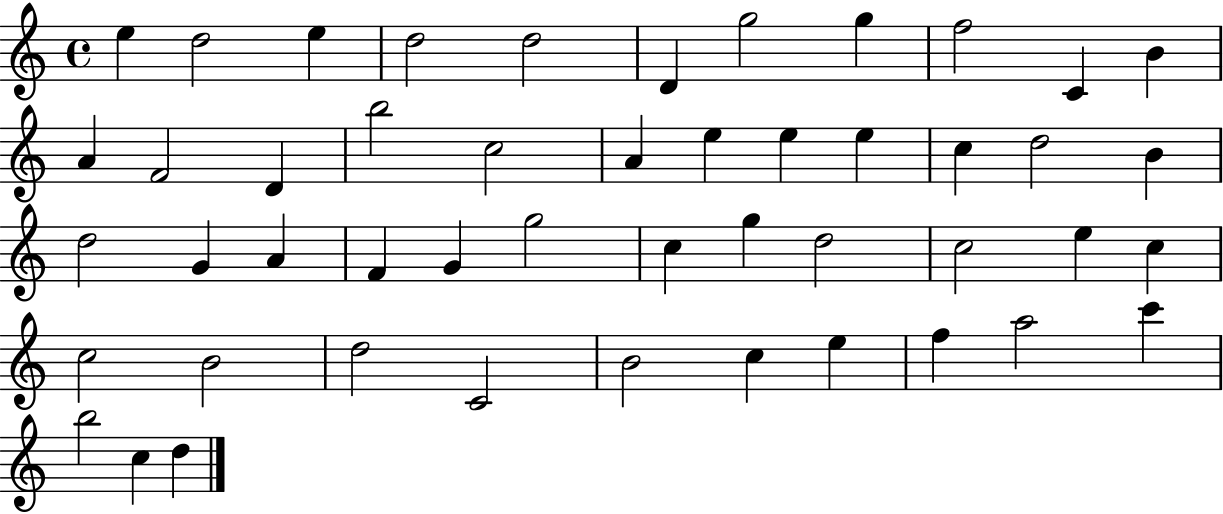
E5/q D5/h E5/q D5/h D5/h D4/q G5/h G5/q F5/h C4/q B4/q A4/q F4/h D4/q B5/h C5/h A4/q E5/q E5/q E5/q C5/q D5/h B4/q D5/h G4/q A4/q F4/q G4/q G5/h C5/q G5/q D5/h C5/h E5/q C5/q C5/h B4/h D5/h C4/h B4/h C5/q E5/q F5/q A5/h C6/q B5/h C5/q D5/q